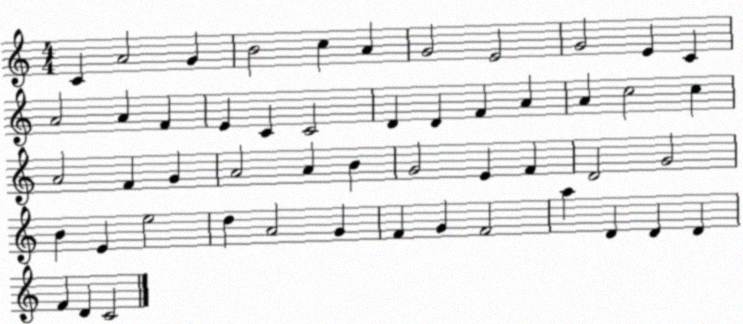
X:1
T:
M:4/4
L:1/8
K:C
C2 A4 G2 | B4 c2 A2 | G4 E4 | G4 E2 C2 |
A4 A2 F2 | E2 C2 C4 | D2 D2 F2 A2 | A2 c4 c2 |
A4 F2 G2 | A4 A2 B2 | G4 E2 F2 | D4 G4 |
B2 E2 e4 | d2 A4 G2 | F2 G2 F4 | a2 D2 D2 D2 |
F2 D2 C4 |]